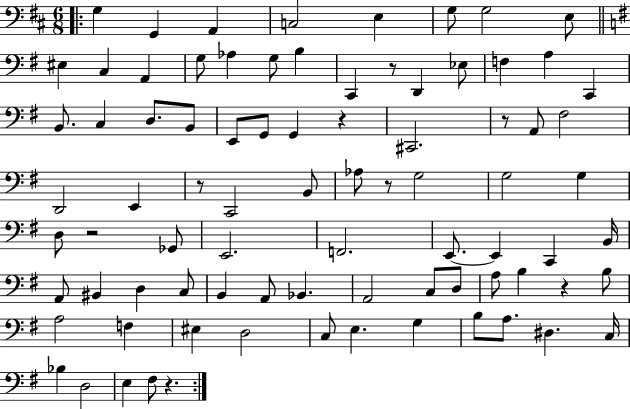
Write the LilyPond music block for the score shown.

{
  \clef bass
  \numericTimeSignature
  \time 6/8
  \key d \major
  \repeat volta 2 { \bar ".|:" g4 g,4 a,4 | c2 e4 | g8 g2 e8 | \bar "||" \break \key g \major eis4 c4 a,4 | g8 aes4 g8 b4 | c,4 r8 d,4 ees8 | f4 a4 c,4 | \break b,8. c4 d8. b,8 | e,8 g,8 g,4 r4 | cis,2. | r8 a,8 fis2 | \break d,2 e,4 | r8 c,2 b,8 | aes8 r8 g2 | g2 g4 | \break d8 r2 ges,8 | e,2. | f,2. | e,8.~ e,4 c,4 b,16 | \break a,8 bis,4 d4 c8 | b,4 a,8 bes,4. | a,2 c8 d8 | a8 b4 r4 b8 | \break a2 f4 | eis4 d2 | c8 e4. g4 | b8 a8. dis4. c16 | \break bes4 d2 | e4 fis8 r4. | }
}